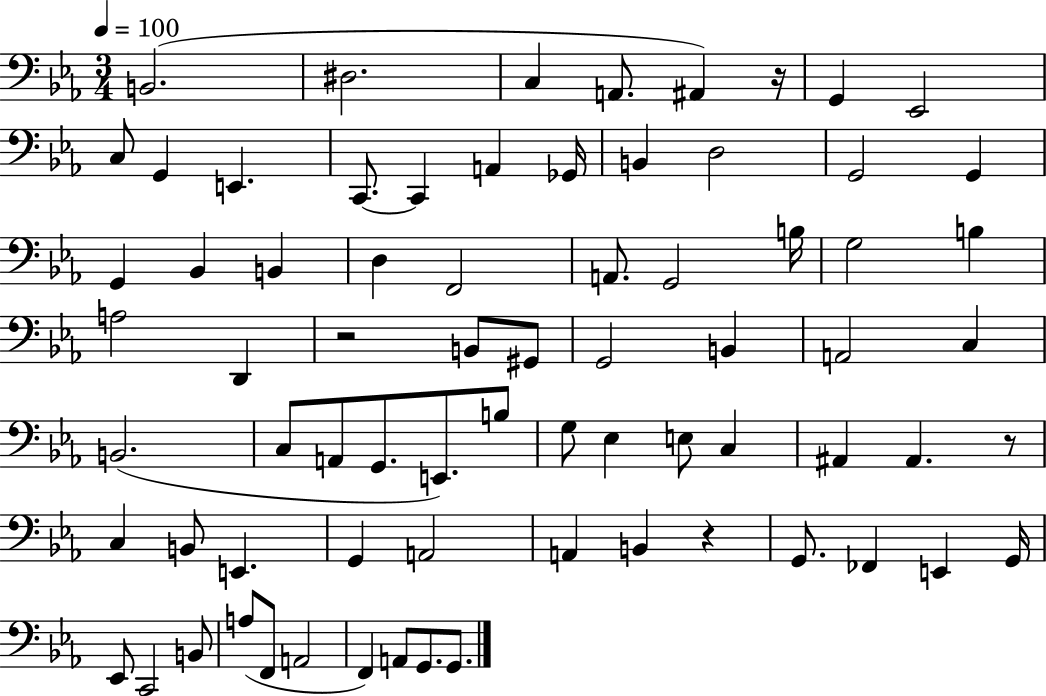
X:1
T:
M:3/4
L:1/8
Q:1/4=100
K:Eb clef=bass
(=B,,6 | ^D,6 | C,2 =A,,3/2 ^A,,2) z/2 | G,,2 E,,4 |
C, G,,2 =E,,3 | C,,3/2- C,,2 =A,,2 _G,,/2 | =B,,2 D,4 | G,,4 G,,2 |
G,,2 B,,2 =B,,2 | D,2 F,,4 | =A,,3/2 G,,4 =B,/2 | G,4 =B,2 |
=A,4 D,,2 | z4 =B,, ^G,, | G,,4 =B,,2 | =A,,4 C,2 |
(=B,,6 | C, =A,, G,,3/2 =E,,3/2) =B, | G, E,2 =E, C,2 | ^A,,2 ^A,,3 z |
C,2 =B,, =E,,3 | G,,2 =A,,4 | =A,,2 =B,,2 z2 | G,,3/2 _F,,2 =E,,2 G,,/2 |
E,, C,,4 =B,, | (=A, F,, =A,,4 | F,,2) =A,, G,,3/2 G,,3/2 |]